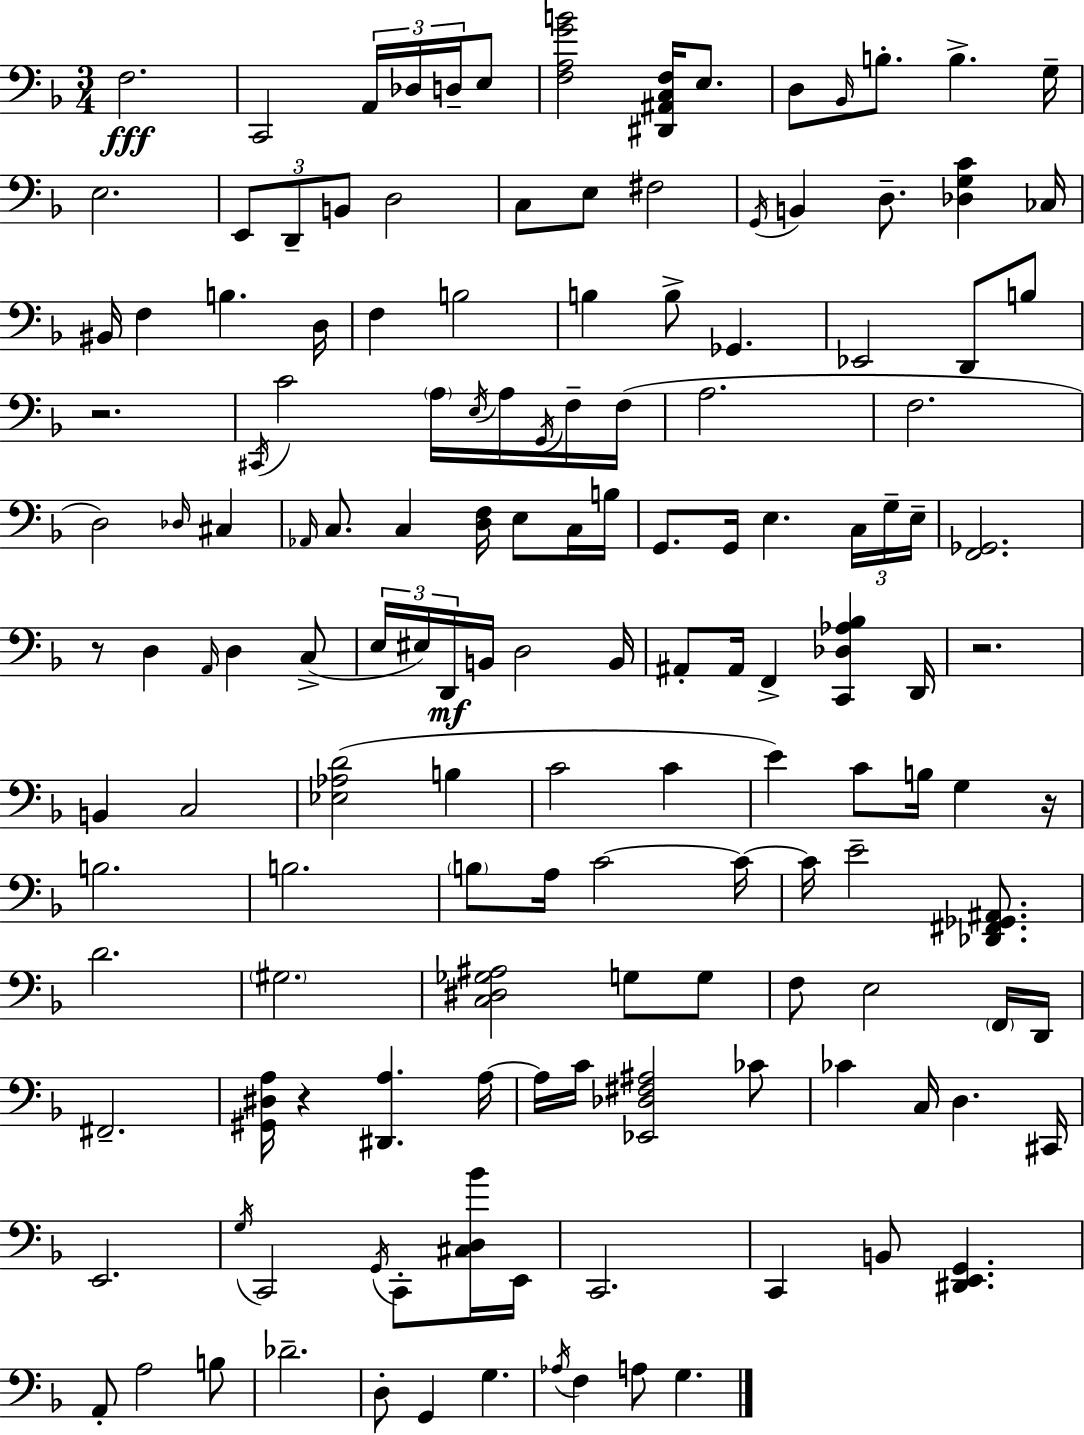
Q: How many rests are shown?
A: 5